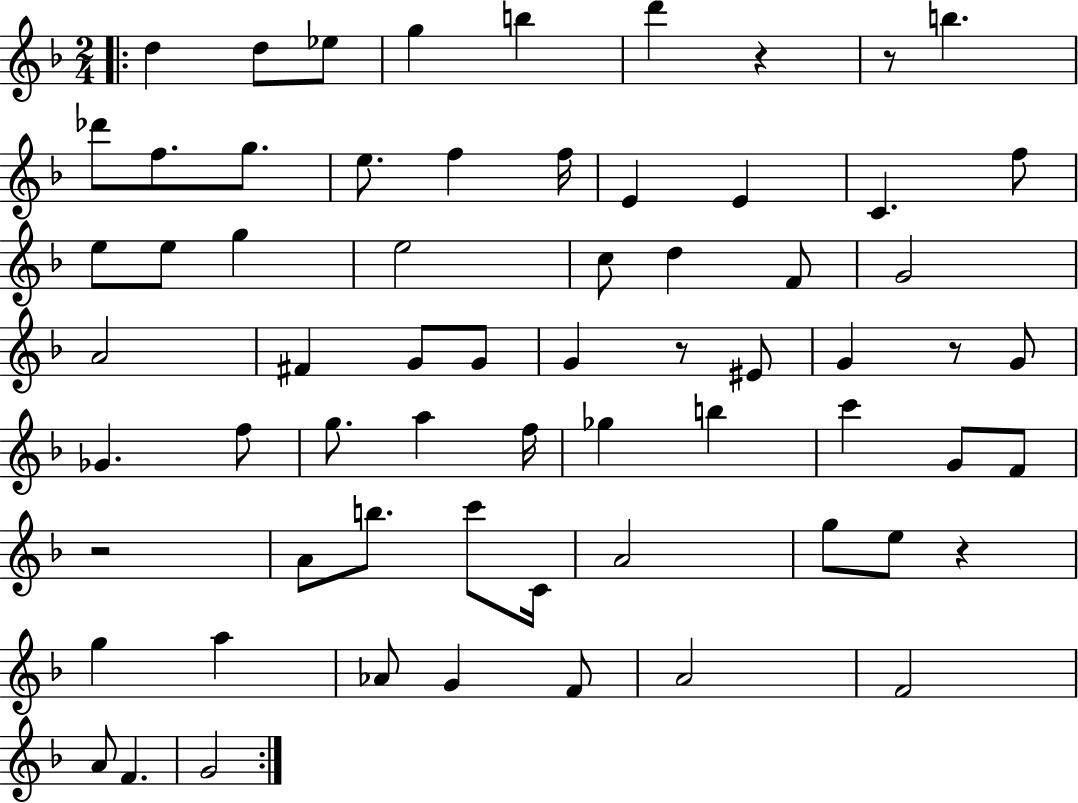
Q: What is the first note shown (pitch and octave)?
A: D5